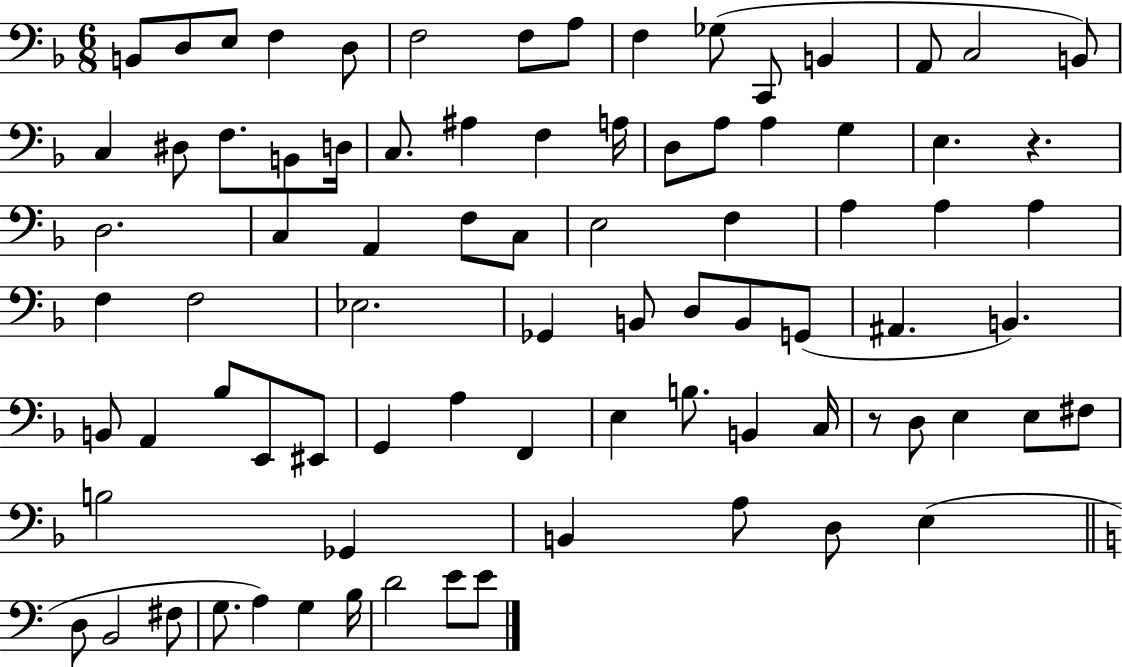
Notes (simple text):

B2/e D3/e E3/e F3/q D3/e F3/h F3/e A3/e F3/q Gb3/e C2/e B2/q A2/e C3/h B2/e C3/q D#3/e F3/e. B2/e D3/s C3/e. A#3/q F3/q A3/s D3/e A3/e A3/q G3/q E3/q. R/q. D3/h. C3/q A2/q F3/e C3/e E3/h F3/q A3/q A3/q A3/q F3/q F3/h Eb3/h. Gb2/q B2/e D3/e B2/e G2/e A#2/q. B2/q. B2/e A2/q Bb3/e E2/e E#2/e G2/q A3/q F2/q E3/q B3/e. B2/q C3/s R/e D3/e E3/q E3/e F#3/e B3/h Gb2/q B2/q A3/e D3/e E3/q D3/e B2/h F#3/e G3/e. A3/q G3/q B3/s D4/h E4/e E4/e